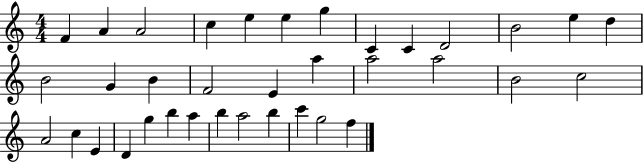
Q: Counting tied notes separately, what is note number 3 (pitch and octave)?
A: A4